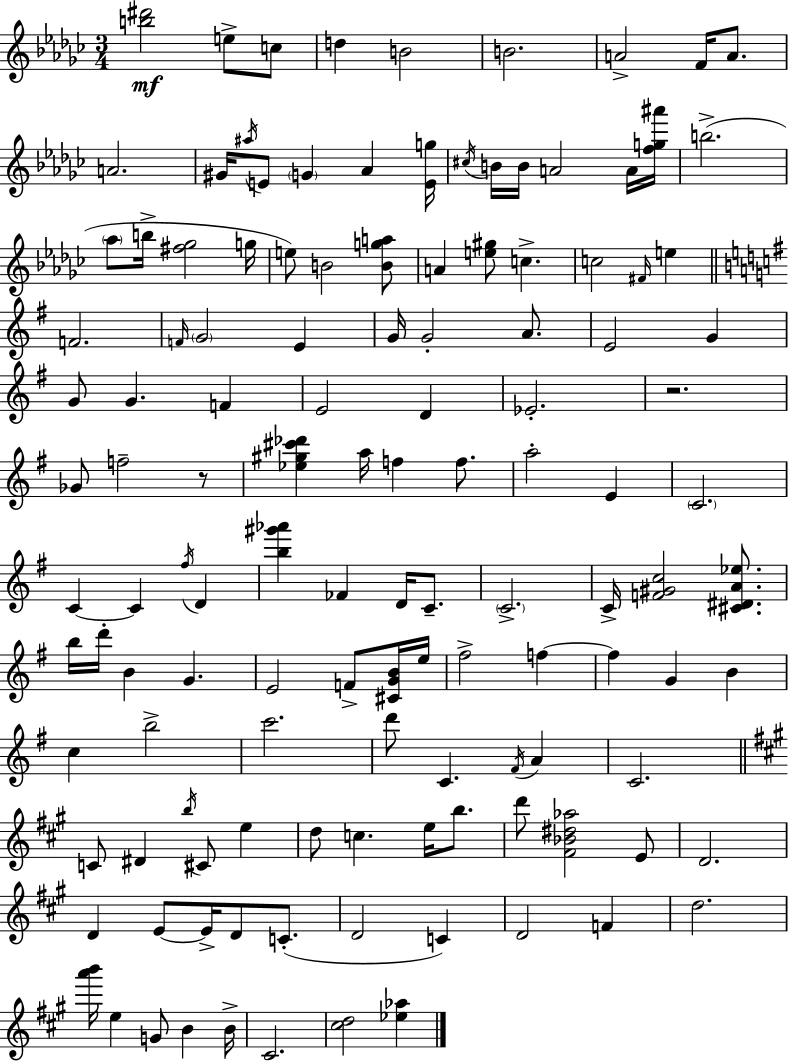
{
  \clef treble
  \numericTimeSignature
  \time 3/4
  \key ees \minor
  <b'' dis'''>2\mf e''8-> c''8 | d''4 b'2 | b'2. | a'2-> f'16 a'8. | \break a'2. | gis'16 \acciaccatura { ais''16 } e'8 \parenthesize g'4 aes'4 <e' g''>16 | \acciaccatura { cis''16 } b'16 b'16 a'2 a'16 <f'' g'' ais'''>16 | b''2.->( | \break \parenthesize aes''8 b''16-> <fis'' ges''>2 g''16 | e''8) b'2 <b' g'' a''>8 | a'4 <e'' gis''>8 c''4.-> | c''2 \grace { fis'16 } e''4 | \break \bar "||" \break \key e \minor f'2. | \grace { f'16 } \parenthesize g'2 e'4 | g'16 g'2-. a'8. | e'2 g'4 | \break g'8 g'4. f'4 | e'2 d'4 | ees'2.-. | r2. | \break ges'8 f''2-- r8 | <ees'' gis'' cis''' des'''>4 a''16 f''4 f''8. | a''2-. e'4 | \parenthesize c'2. | \break c'4~ c'4 \acciaccatura { fis''16 } d'4 | <b'' gis''' aes'''>4 fes'4 d'16 c'8.-- | \parenthesize c'2.-> | c'16-> <f' gis' c''>2 <cis' dis' a' ees''>8. | \break b''16 d'''16-. b'4 g'4. | e'2 f'8-> <cis' g' b'>16 e''16 | fis''2-> f''4~ | f''4 g'4 b'4 | \break c''4 b''2-> | c'''2. | d'''8 c'4. \acciaccatura { fis'16 } a'4 | c'2. | \break \bar "||" \break \key a \major c'8 dis'4 \acciaccatura { b''16 } cis'8 e''4 | d''8 c''4. e''16 b''8. | d'''8 <fis' bes' dis'' aes''>2 e'8 | d'2. | \break d'4 e'8~ e'16-> d'8 c'8.-.( | d'2 c'4) | d'2 f'4 | d''2. | \break <a''' b'''>16 e''4 g'8 b'4 b'16-> | cis'2. | <cis'' d''>2 <ees'' aes''>4 | \bar "|."
}